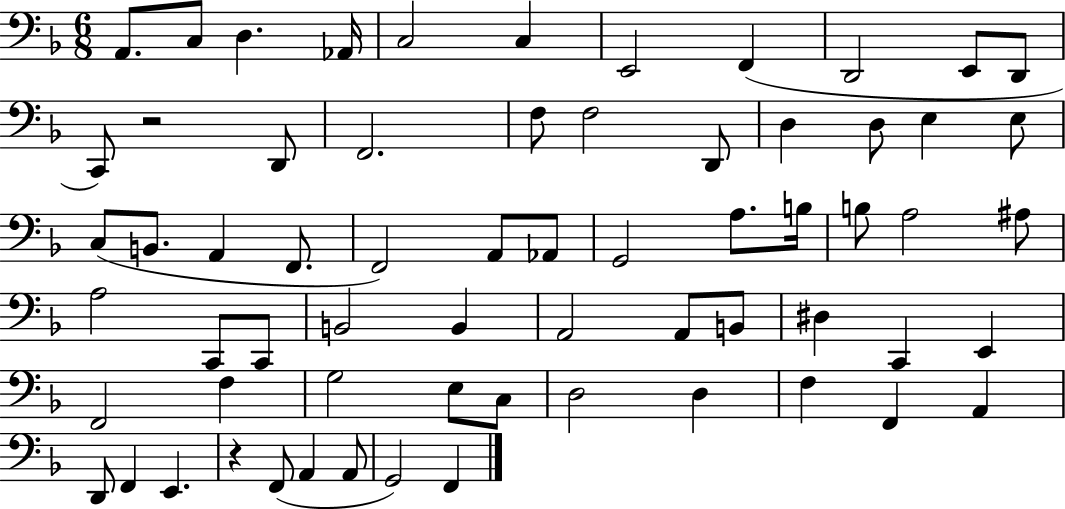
{
  \clef bass
  \numericTimeSignature
  \time 6/8
  \key f \major
  a,8. c8 d4. aes,16 | c2 c4 | e,2 f,4( | d,2 e,8 d,8 | \break c,8) r2 d,8 | f,2. | f8 f2 d,8 | d4 d8 e4 e8 | \break c8( b,8. a,4 f,8. | f,2) a,8 aes,8 | g,2 a8. b16 | b8 a2 ais8 | \break a2 c,8 c,8 | b,2 b,4 | a,2 a,8 b,8 | dis4 c,4 e,4 | \break f,2 f4 | g2 e8 c8 | d2 d4 | f4 f,4 a,4 | \break d,8 f,4 e,4. | r4 f,8( a,4 a,8 | g,2) f,4 | \bar "|."
}